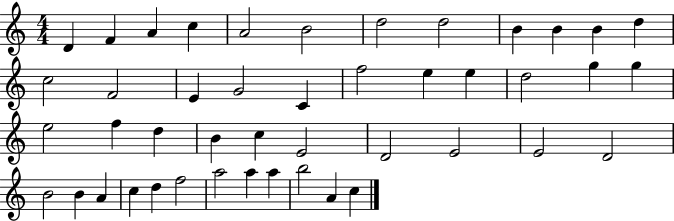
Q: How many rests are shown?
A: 0